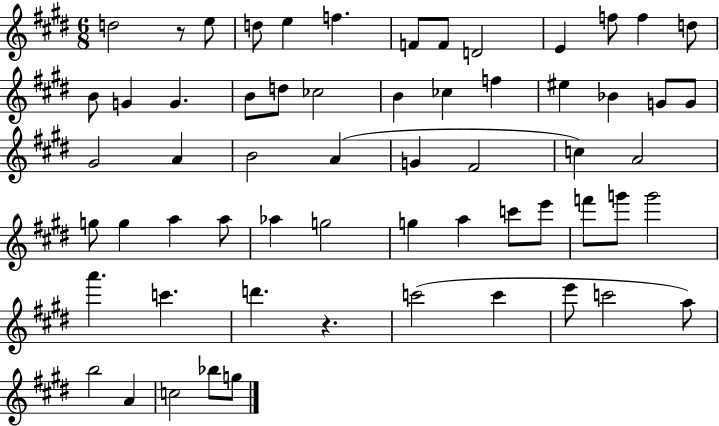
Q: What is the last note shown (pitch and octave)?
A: G5